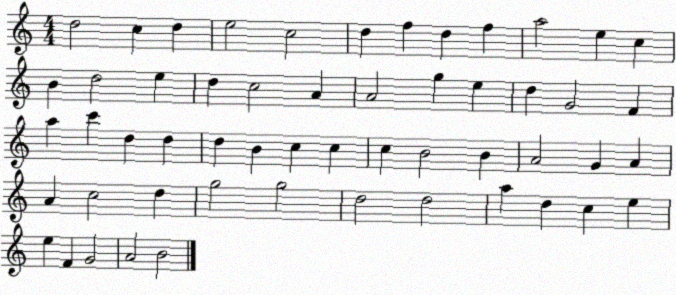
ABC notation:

X:1
T:
M:4/4
L:1/8
K:C
d4 c2 d2 | e4 c4 | d2 f2 d2 f2 | a4 e2 c2 |
B2 d4 e2 | d2 c4 A2 | A4 g2 e2 | d2 G4 F2 |
a2 c'2 d2 d2 | d2 B2 c2 c2 | c2 B4 B2 | A4 G2 A2 |
A2 c4 d2 | g4 g4 | d4 d4 | a2 d2 c2 e2 |
e2 F2 G4 | A4 B4 |]